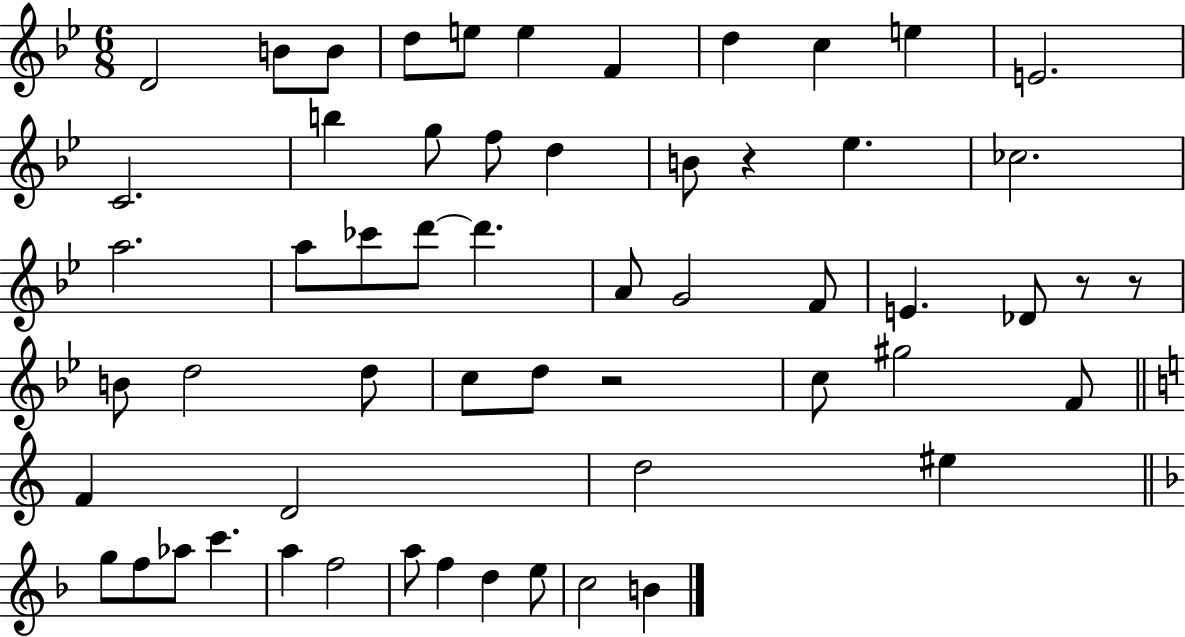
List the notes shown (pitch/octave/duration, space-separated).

D4/h B4/e B4/e D5/e E5/e E5/q F4/q D5/q C5/q E5/q E4/h. C4/h. B5/q G5/e F5/e D5/q B4/e R/q Eb5/q. Cb5/h. A5/h. A5/e Cb6/e D6/e D6/q. A4/e G4/h F4/e E4/q. Db4/e R/e R/e B4/e D5/h D5/e C5/e D5/e R/h C5/e G#5/h F4/e F4/q D4/h D5/h E#5/q G5/e F5/e Ab5/e C6/q. A5/q F5/h A5/e F5/q D5/q E5/e C5/h B4/q